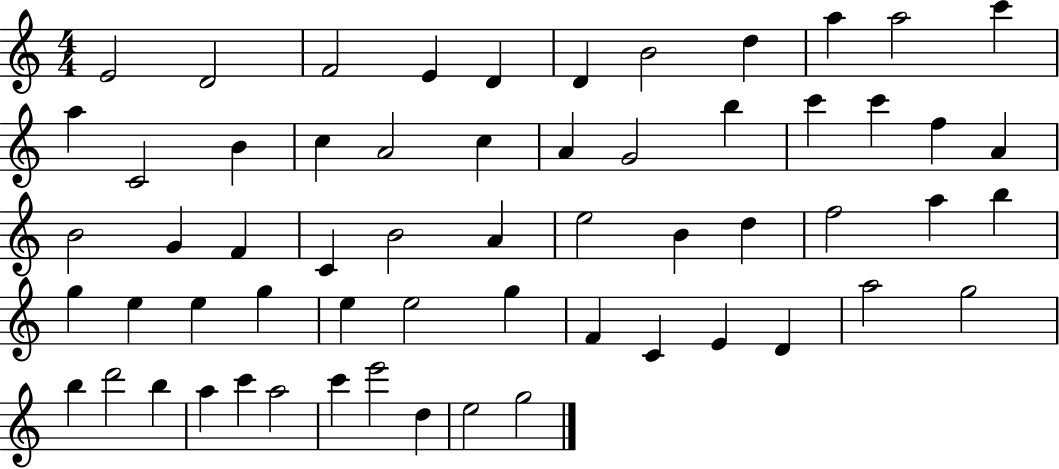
{
  \clef treble
  \numericTimeSignature
  \time 4/4
  \key c \major
  e'2 d'2 | f'2 e'4 d'4 | d'4 b'2 d''4 | a''4 a''2 c'''4 | \break a''4 c'2 b'4 | c''4 a'2 c''4 | a'4 g'2 b''4 | c'''4 c'''4 f''4 a'4 | \break b'2 g'4 f'4 | c'4 b'2 a'4 | e''2 b'4 d''4 | f''2 a''4 b''4 | \break g''4 e''4 e''4 g''4 | e''4 e''2 g''4 | f'4 c'4 e'4 d'4 | a''2 g''2 | \break b''4 d'''2 b''4 | a''4 c'''4 a''2 | c'''4 e'''2 d''4 | e''2 g''2 | \break \bar "|."
}